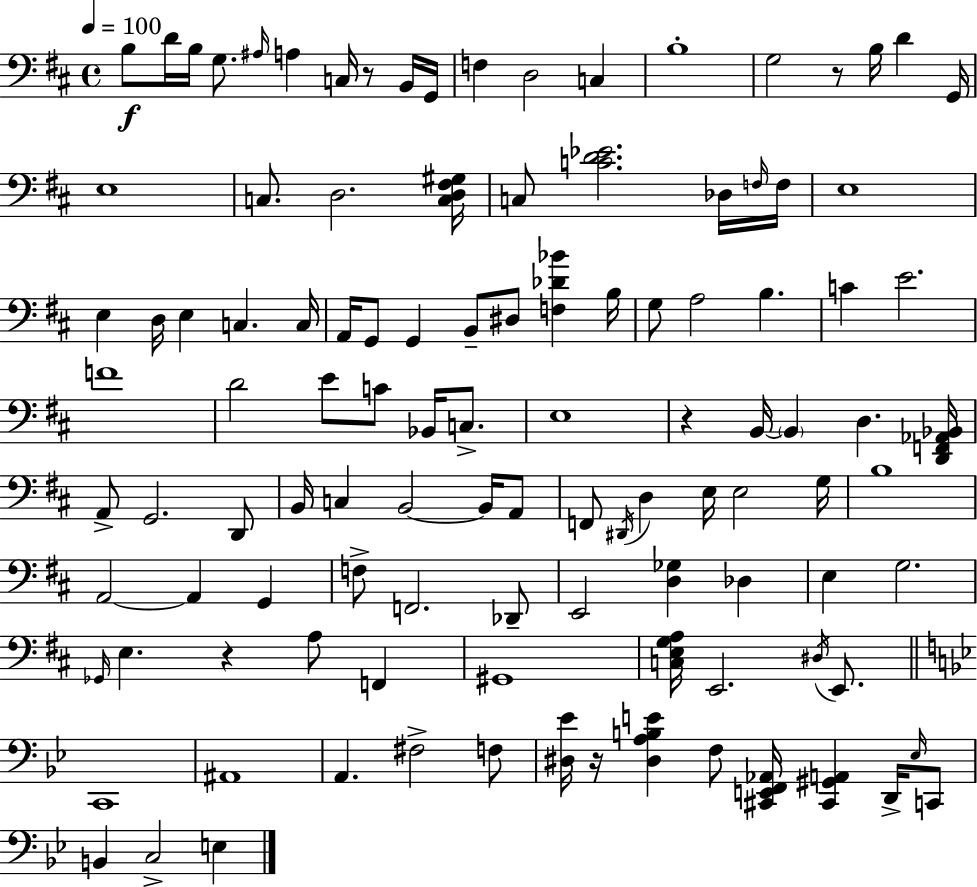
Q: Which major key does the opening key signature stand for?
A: D major